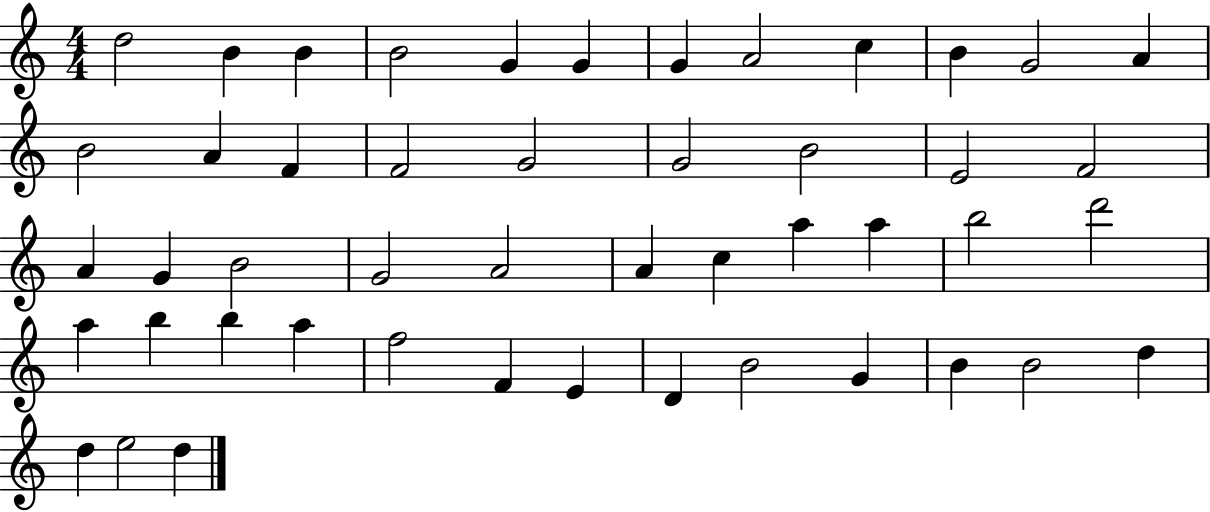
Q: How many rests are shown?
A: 0